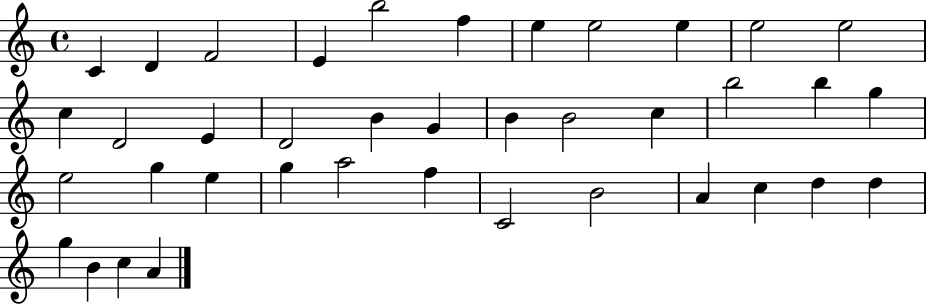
{
  \clef treble
  \time 4/4
  \defaultTimeSignature
  \key c \major
  c'4 d'4 f'2 | e'4 b''2 f''4 | e''4 e''2 e''4 | e''2 e''2 | \break c''4 d'2 e'4 | d'2 b'4 g'4 | b'4 b'2 c''4 | b''2 b''4 g''4 | \break e''2 g''4 e''4 | g''4 a''2 f''4 | c'2 b'2 | a'4 c''4 d''4 d''4 | \break g''4 b'4 c''4 a'4 | \bar "|."
}